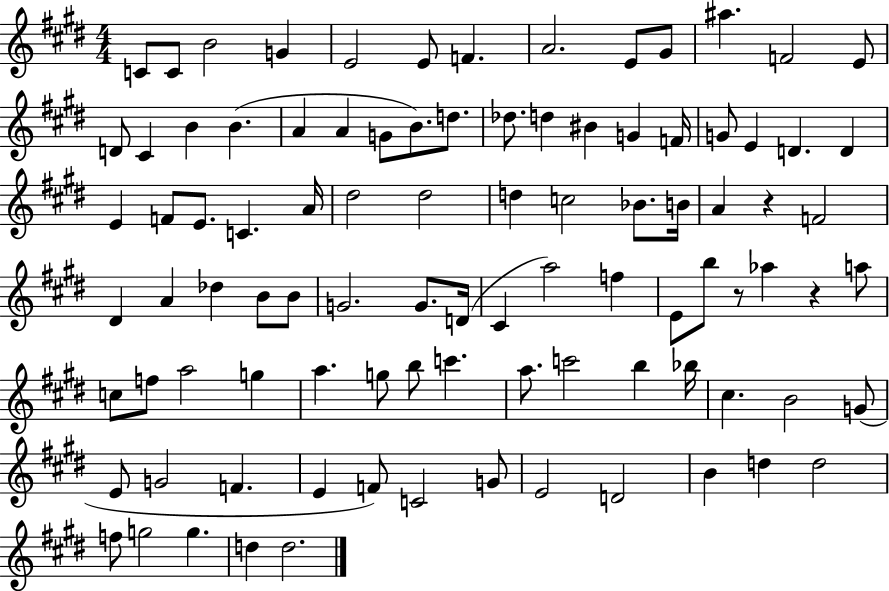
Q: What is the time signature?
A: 4/4